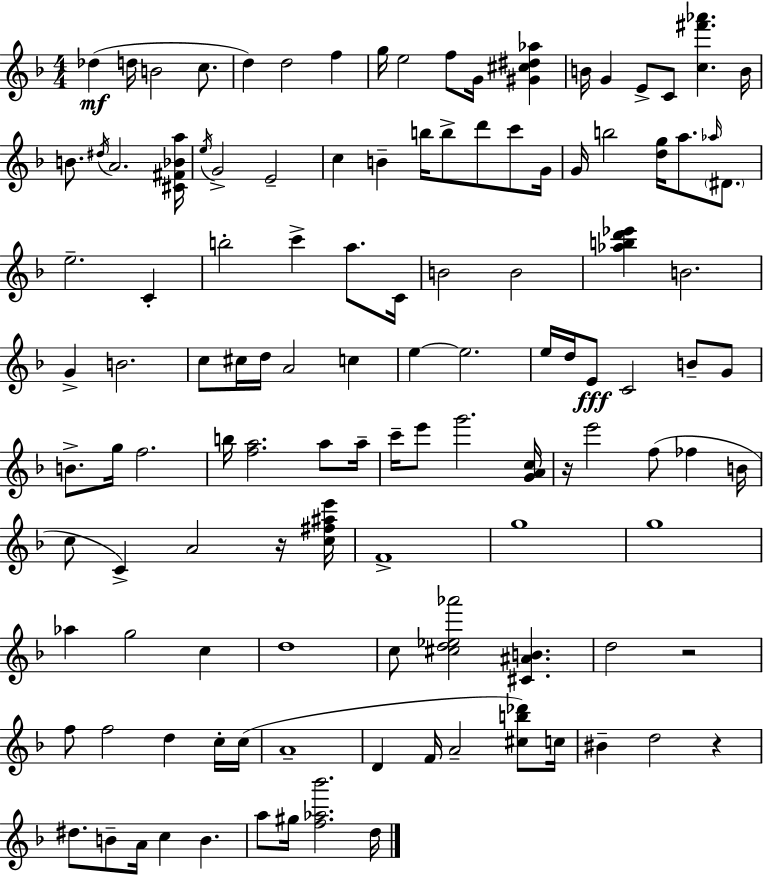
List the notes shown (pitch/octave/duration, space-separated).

Db5/q D5/s B4/h C5/e. D5/q D5/h F5/q G5/s E5/h F5/e G4/s [G#4,C#5,D#5,Ab5]/q B4/s G4/q E4/e C4/e [C5,F#6,Ab6]/q. B4/s B4/e. {D#5/s} A4/h. [C#4,F#4,Bb4,A5]/s {E5/s} G4/h E4/h C5/q B4/q B5/s B5/e D6/e C6/e G4/s G4/s B5/h [D5,G5]/s A5/e. {Ab5/s} D#4/e. E5/h. C4/q B5/h C6/q A5/e. C4/s B4/h B4/h [Ab5,B5,D6,Eb6]/q B4/h. G4/q B4/h. C5/e C#5/s D5/s A4/h C5/q E5/q E5/h. E5/s D5/s E4/e C4/h B4/e G4/e B4/e. G5/s F5/h. B5/s [F5,A5]/h. A5/e A5/s C6/s E6/e G6/h. [G4,A4,C5]/s R/s E6/h F5/e Fb5/q B4/s C5/e C4/q A4/h R/s [C5,F#5,A#5,E6]/s F4/w G5/w G5/w Ab5/q G5/h C5/q D5/w C5/e [C#5,D5,Eb5,Ab6]/h [C#4,A#4,B4]/q. D5/h R/h F5/e F5/h D5/q C5/s C5/s A4/w D4/q F4/s A4/h [C#5,B5,Db6]/e C5/s B#4/q D5/h R/q D#5/e. B4/e A4/s C5/q B4/q. A5/e G#5/s [F5,Ab5,Bb6]/h. D5/s